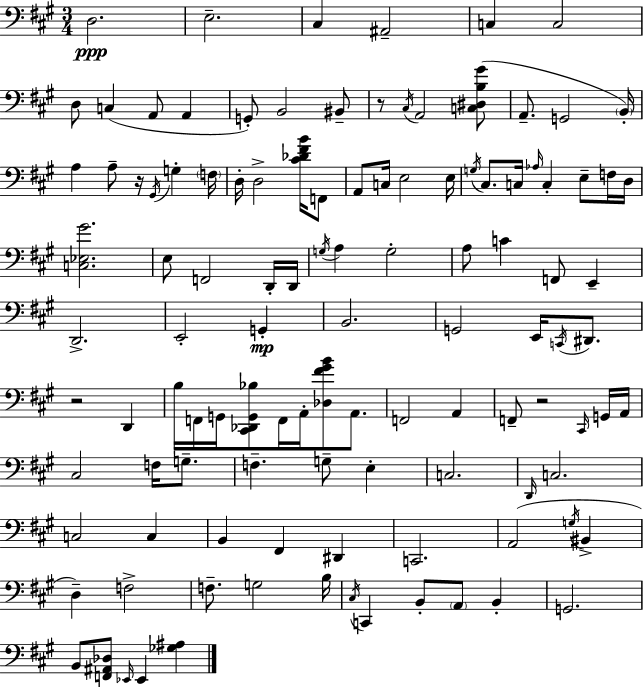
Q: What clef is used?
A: bass